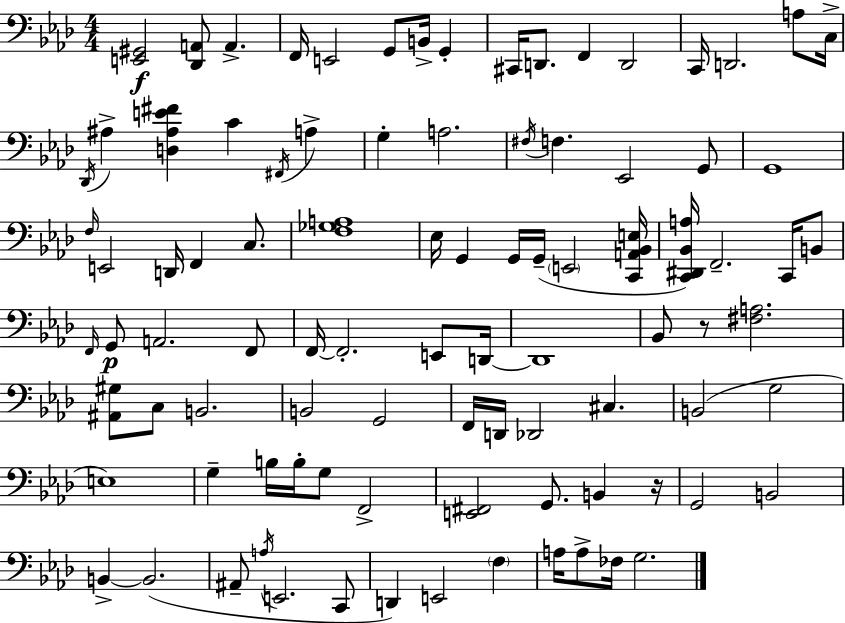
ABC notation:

X:1
T:
M:4/4
L:1/8
K:Ab clef=bass
!f![=E,,^G,,]4 [D,,=A,,] !accent!=A,,3 | F,,/2 =E,,4 G,, !accent!=B,,/2 .G,,2 | ^C,,/2 =D,,3/2 F,,2 =D,,4 | C,,/2 =D,,6 =A, !accent!C,/2 |
{/D,,/2} !accent!^A,2 [=D,^A,=E^F]2 C2 {/^F,,/2} !accent!=A,2 | .G,2 =A,6 | {/^F,/2} =F,3 E,,4 G,, | G,,8 |
{F,/2} =E,,4 =D,,/2 F,,2 C,3/2 | [F,_G,=A,]8 | E,/2 G,,2 G,,/2 (!tenuto!G,,/2 =E,,4 [C,,=A,,B,,=E,]/2 | [C,,^D,,B,,=A,]/2) !tenuto!F,,6 C,,/2 =B,, |
{F,,/2} !p!G,, =A,,6 F,, | F,,/2- .F,,6 =E,, =D,,/2- | =D,,8 | B,, z [^F,=A,]6 |
[^A,,^G,] C, =B,,6 | =B,,4 G,,4 | F,,/2 =D,,/2 _D,,4 ^C,3 | (=B,,4 G,4 |
=E,8) | !tenuto!G,2 =B,/2 .=B,/2 G, !accent!F,,4 | [=E,,^F,,]4 G,,3/2 =B,,2 z/2 | G,,4 =B,,4 |
!accent!=B,,2- (=B,,6 | !tenuto!^A,, {/=A,/2} =E,,6 C,, | =D,,2) =E,,4 F,2 | =A,/2 !accent!=A, _F,/2 G,6 |]